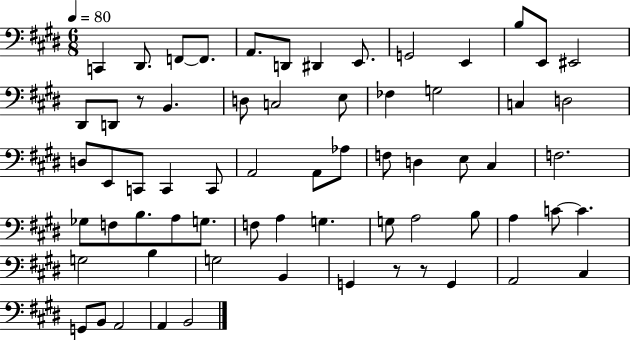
X:1
T:
M:6/8
L:1/8
Q:1/4=80
K:E clef=bass
=C,,2 D,,3/2 =F,,- =F,,3/2 | A,,3/2 =D,, ^D,,2 E,,3/2 | =G,,4 E,,2 | B, E,, ^E,,4 |
D,, =D,, z B,,3 | =D, =C,4 E, | _F,2 =G,4 | =C,2 =D,4 |
=D, E,, =C,, =C,,2 =C,, | A,,4 A,, _A, | =F, =D,2 E, C,2 | =F,6 |
_G, =F, B,3/2 A, =G,3/2 | =F, A,2 =G,3 | =G, A,4 B, | A,2 =C- =C3 |
=G,4 B,2 | =G,4 B,,2 | =G,,2 z z =G,,2 | A,,4 C,2 |
=G,, B,, A,,4 | A,,2 B,,4 |]